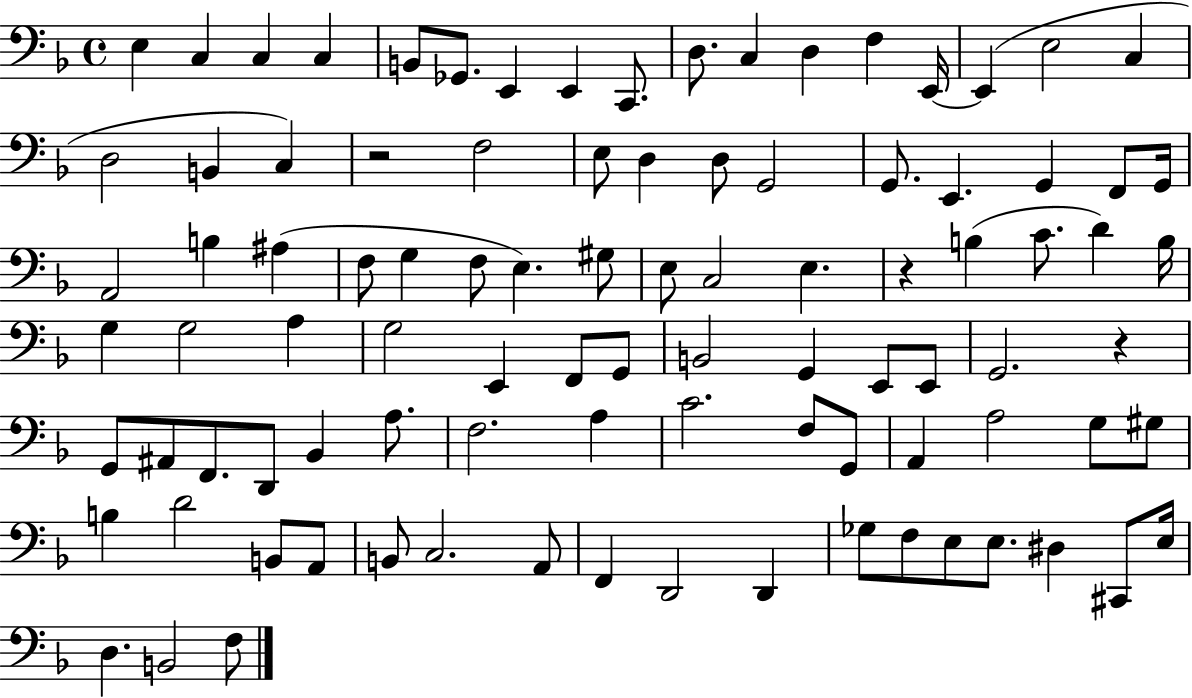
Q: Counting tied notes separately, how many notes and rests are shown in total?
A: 95